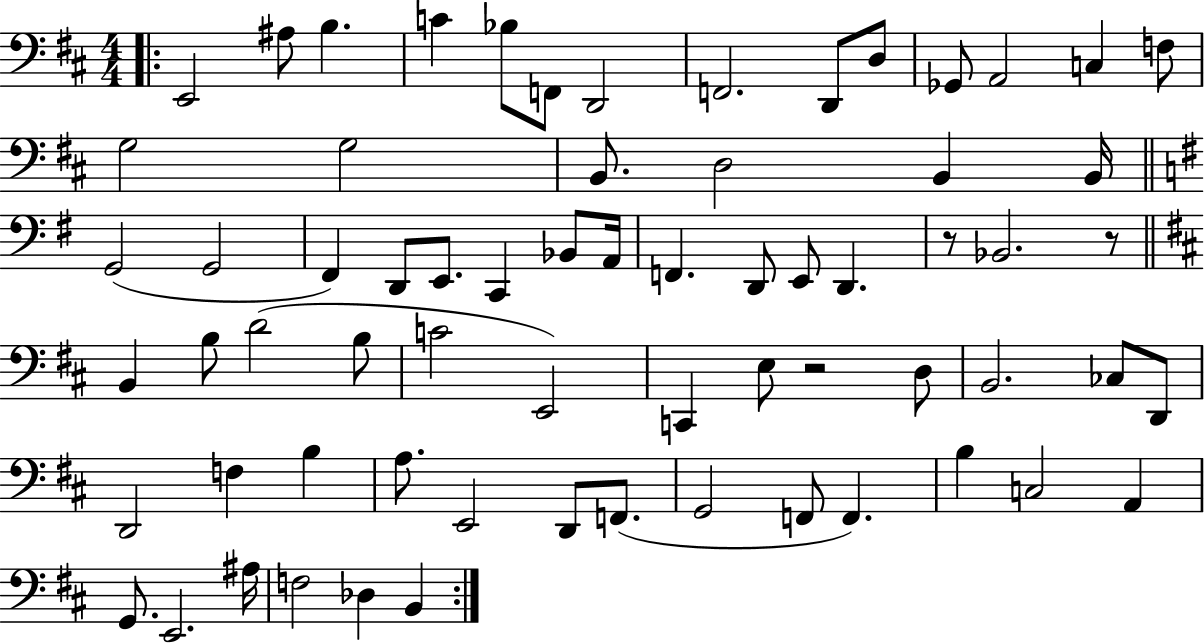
E2/h A#3/e B3/q. C4/q Bb3/e F2/e D2/h F2/h. D2/e D3/e Gb2/e A2/h C3/q F3/e G3/h G3/h B2/e. D3/h B2/q B2/s G2/h G2/h F#2/q D2/e E2/e. C2/q Bb2/e A2/s F2/q. D2/e E2/e D2/q. R/e Bb2/h. R/e B2/q B3/e D4/h B3/e C4/h E2/h C2/q E3/e R/h D3/e B2/h. Cb3/e D2/e D2/h F3/q B3/q A3/e. E2/h D2/e F2/e. G2/h F2/e F2/q. B3/q C3/h A2/q G2/e. E2/h. A#3/s F3/h Db3/q B2/q